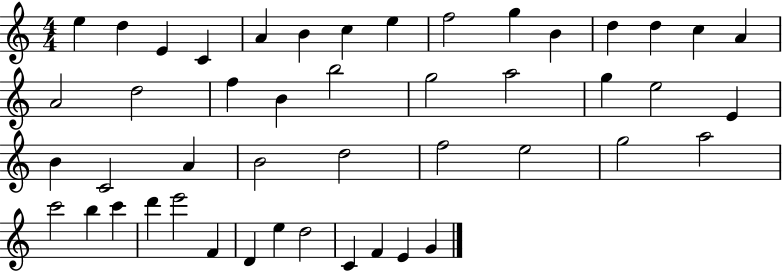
E5/q D5/q E4/q C4/q A4/q B4/q C5/q E5/q F5/h G5/q B4/q D5/q D5/q C5/q A4/q A4/h D5/h F5/q B4/q B5/h G5/h A5/h G5/q E5/h E4/q B4/q C4/h A4/q B4/h D5/h F5/h E5/h G5/h A5/h C6/h B5/q C6/q D6/q E6/h F4/q D4/q E5/q D5/h C4/q F4/q E4/q G4/q